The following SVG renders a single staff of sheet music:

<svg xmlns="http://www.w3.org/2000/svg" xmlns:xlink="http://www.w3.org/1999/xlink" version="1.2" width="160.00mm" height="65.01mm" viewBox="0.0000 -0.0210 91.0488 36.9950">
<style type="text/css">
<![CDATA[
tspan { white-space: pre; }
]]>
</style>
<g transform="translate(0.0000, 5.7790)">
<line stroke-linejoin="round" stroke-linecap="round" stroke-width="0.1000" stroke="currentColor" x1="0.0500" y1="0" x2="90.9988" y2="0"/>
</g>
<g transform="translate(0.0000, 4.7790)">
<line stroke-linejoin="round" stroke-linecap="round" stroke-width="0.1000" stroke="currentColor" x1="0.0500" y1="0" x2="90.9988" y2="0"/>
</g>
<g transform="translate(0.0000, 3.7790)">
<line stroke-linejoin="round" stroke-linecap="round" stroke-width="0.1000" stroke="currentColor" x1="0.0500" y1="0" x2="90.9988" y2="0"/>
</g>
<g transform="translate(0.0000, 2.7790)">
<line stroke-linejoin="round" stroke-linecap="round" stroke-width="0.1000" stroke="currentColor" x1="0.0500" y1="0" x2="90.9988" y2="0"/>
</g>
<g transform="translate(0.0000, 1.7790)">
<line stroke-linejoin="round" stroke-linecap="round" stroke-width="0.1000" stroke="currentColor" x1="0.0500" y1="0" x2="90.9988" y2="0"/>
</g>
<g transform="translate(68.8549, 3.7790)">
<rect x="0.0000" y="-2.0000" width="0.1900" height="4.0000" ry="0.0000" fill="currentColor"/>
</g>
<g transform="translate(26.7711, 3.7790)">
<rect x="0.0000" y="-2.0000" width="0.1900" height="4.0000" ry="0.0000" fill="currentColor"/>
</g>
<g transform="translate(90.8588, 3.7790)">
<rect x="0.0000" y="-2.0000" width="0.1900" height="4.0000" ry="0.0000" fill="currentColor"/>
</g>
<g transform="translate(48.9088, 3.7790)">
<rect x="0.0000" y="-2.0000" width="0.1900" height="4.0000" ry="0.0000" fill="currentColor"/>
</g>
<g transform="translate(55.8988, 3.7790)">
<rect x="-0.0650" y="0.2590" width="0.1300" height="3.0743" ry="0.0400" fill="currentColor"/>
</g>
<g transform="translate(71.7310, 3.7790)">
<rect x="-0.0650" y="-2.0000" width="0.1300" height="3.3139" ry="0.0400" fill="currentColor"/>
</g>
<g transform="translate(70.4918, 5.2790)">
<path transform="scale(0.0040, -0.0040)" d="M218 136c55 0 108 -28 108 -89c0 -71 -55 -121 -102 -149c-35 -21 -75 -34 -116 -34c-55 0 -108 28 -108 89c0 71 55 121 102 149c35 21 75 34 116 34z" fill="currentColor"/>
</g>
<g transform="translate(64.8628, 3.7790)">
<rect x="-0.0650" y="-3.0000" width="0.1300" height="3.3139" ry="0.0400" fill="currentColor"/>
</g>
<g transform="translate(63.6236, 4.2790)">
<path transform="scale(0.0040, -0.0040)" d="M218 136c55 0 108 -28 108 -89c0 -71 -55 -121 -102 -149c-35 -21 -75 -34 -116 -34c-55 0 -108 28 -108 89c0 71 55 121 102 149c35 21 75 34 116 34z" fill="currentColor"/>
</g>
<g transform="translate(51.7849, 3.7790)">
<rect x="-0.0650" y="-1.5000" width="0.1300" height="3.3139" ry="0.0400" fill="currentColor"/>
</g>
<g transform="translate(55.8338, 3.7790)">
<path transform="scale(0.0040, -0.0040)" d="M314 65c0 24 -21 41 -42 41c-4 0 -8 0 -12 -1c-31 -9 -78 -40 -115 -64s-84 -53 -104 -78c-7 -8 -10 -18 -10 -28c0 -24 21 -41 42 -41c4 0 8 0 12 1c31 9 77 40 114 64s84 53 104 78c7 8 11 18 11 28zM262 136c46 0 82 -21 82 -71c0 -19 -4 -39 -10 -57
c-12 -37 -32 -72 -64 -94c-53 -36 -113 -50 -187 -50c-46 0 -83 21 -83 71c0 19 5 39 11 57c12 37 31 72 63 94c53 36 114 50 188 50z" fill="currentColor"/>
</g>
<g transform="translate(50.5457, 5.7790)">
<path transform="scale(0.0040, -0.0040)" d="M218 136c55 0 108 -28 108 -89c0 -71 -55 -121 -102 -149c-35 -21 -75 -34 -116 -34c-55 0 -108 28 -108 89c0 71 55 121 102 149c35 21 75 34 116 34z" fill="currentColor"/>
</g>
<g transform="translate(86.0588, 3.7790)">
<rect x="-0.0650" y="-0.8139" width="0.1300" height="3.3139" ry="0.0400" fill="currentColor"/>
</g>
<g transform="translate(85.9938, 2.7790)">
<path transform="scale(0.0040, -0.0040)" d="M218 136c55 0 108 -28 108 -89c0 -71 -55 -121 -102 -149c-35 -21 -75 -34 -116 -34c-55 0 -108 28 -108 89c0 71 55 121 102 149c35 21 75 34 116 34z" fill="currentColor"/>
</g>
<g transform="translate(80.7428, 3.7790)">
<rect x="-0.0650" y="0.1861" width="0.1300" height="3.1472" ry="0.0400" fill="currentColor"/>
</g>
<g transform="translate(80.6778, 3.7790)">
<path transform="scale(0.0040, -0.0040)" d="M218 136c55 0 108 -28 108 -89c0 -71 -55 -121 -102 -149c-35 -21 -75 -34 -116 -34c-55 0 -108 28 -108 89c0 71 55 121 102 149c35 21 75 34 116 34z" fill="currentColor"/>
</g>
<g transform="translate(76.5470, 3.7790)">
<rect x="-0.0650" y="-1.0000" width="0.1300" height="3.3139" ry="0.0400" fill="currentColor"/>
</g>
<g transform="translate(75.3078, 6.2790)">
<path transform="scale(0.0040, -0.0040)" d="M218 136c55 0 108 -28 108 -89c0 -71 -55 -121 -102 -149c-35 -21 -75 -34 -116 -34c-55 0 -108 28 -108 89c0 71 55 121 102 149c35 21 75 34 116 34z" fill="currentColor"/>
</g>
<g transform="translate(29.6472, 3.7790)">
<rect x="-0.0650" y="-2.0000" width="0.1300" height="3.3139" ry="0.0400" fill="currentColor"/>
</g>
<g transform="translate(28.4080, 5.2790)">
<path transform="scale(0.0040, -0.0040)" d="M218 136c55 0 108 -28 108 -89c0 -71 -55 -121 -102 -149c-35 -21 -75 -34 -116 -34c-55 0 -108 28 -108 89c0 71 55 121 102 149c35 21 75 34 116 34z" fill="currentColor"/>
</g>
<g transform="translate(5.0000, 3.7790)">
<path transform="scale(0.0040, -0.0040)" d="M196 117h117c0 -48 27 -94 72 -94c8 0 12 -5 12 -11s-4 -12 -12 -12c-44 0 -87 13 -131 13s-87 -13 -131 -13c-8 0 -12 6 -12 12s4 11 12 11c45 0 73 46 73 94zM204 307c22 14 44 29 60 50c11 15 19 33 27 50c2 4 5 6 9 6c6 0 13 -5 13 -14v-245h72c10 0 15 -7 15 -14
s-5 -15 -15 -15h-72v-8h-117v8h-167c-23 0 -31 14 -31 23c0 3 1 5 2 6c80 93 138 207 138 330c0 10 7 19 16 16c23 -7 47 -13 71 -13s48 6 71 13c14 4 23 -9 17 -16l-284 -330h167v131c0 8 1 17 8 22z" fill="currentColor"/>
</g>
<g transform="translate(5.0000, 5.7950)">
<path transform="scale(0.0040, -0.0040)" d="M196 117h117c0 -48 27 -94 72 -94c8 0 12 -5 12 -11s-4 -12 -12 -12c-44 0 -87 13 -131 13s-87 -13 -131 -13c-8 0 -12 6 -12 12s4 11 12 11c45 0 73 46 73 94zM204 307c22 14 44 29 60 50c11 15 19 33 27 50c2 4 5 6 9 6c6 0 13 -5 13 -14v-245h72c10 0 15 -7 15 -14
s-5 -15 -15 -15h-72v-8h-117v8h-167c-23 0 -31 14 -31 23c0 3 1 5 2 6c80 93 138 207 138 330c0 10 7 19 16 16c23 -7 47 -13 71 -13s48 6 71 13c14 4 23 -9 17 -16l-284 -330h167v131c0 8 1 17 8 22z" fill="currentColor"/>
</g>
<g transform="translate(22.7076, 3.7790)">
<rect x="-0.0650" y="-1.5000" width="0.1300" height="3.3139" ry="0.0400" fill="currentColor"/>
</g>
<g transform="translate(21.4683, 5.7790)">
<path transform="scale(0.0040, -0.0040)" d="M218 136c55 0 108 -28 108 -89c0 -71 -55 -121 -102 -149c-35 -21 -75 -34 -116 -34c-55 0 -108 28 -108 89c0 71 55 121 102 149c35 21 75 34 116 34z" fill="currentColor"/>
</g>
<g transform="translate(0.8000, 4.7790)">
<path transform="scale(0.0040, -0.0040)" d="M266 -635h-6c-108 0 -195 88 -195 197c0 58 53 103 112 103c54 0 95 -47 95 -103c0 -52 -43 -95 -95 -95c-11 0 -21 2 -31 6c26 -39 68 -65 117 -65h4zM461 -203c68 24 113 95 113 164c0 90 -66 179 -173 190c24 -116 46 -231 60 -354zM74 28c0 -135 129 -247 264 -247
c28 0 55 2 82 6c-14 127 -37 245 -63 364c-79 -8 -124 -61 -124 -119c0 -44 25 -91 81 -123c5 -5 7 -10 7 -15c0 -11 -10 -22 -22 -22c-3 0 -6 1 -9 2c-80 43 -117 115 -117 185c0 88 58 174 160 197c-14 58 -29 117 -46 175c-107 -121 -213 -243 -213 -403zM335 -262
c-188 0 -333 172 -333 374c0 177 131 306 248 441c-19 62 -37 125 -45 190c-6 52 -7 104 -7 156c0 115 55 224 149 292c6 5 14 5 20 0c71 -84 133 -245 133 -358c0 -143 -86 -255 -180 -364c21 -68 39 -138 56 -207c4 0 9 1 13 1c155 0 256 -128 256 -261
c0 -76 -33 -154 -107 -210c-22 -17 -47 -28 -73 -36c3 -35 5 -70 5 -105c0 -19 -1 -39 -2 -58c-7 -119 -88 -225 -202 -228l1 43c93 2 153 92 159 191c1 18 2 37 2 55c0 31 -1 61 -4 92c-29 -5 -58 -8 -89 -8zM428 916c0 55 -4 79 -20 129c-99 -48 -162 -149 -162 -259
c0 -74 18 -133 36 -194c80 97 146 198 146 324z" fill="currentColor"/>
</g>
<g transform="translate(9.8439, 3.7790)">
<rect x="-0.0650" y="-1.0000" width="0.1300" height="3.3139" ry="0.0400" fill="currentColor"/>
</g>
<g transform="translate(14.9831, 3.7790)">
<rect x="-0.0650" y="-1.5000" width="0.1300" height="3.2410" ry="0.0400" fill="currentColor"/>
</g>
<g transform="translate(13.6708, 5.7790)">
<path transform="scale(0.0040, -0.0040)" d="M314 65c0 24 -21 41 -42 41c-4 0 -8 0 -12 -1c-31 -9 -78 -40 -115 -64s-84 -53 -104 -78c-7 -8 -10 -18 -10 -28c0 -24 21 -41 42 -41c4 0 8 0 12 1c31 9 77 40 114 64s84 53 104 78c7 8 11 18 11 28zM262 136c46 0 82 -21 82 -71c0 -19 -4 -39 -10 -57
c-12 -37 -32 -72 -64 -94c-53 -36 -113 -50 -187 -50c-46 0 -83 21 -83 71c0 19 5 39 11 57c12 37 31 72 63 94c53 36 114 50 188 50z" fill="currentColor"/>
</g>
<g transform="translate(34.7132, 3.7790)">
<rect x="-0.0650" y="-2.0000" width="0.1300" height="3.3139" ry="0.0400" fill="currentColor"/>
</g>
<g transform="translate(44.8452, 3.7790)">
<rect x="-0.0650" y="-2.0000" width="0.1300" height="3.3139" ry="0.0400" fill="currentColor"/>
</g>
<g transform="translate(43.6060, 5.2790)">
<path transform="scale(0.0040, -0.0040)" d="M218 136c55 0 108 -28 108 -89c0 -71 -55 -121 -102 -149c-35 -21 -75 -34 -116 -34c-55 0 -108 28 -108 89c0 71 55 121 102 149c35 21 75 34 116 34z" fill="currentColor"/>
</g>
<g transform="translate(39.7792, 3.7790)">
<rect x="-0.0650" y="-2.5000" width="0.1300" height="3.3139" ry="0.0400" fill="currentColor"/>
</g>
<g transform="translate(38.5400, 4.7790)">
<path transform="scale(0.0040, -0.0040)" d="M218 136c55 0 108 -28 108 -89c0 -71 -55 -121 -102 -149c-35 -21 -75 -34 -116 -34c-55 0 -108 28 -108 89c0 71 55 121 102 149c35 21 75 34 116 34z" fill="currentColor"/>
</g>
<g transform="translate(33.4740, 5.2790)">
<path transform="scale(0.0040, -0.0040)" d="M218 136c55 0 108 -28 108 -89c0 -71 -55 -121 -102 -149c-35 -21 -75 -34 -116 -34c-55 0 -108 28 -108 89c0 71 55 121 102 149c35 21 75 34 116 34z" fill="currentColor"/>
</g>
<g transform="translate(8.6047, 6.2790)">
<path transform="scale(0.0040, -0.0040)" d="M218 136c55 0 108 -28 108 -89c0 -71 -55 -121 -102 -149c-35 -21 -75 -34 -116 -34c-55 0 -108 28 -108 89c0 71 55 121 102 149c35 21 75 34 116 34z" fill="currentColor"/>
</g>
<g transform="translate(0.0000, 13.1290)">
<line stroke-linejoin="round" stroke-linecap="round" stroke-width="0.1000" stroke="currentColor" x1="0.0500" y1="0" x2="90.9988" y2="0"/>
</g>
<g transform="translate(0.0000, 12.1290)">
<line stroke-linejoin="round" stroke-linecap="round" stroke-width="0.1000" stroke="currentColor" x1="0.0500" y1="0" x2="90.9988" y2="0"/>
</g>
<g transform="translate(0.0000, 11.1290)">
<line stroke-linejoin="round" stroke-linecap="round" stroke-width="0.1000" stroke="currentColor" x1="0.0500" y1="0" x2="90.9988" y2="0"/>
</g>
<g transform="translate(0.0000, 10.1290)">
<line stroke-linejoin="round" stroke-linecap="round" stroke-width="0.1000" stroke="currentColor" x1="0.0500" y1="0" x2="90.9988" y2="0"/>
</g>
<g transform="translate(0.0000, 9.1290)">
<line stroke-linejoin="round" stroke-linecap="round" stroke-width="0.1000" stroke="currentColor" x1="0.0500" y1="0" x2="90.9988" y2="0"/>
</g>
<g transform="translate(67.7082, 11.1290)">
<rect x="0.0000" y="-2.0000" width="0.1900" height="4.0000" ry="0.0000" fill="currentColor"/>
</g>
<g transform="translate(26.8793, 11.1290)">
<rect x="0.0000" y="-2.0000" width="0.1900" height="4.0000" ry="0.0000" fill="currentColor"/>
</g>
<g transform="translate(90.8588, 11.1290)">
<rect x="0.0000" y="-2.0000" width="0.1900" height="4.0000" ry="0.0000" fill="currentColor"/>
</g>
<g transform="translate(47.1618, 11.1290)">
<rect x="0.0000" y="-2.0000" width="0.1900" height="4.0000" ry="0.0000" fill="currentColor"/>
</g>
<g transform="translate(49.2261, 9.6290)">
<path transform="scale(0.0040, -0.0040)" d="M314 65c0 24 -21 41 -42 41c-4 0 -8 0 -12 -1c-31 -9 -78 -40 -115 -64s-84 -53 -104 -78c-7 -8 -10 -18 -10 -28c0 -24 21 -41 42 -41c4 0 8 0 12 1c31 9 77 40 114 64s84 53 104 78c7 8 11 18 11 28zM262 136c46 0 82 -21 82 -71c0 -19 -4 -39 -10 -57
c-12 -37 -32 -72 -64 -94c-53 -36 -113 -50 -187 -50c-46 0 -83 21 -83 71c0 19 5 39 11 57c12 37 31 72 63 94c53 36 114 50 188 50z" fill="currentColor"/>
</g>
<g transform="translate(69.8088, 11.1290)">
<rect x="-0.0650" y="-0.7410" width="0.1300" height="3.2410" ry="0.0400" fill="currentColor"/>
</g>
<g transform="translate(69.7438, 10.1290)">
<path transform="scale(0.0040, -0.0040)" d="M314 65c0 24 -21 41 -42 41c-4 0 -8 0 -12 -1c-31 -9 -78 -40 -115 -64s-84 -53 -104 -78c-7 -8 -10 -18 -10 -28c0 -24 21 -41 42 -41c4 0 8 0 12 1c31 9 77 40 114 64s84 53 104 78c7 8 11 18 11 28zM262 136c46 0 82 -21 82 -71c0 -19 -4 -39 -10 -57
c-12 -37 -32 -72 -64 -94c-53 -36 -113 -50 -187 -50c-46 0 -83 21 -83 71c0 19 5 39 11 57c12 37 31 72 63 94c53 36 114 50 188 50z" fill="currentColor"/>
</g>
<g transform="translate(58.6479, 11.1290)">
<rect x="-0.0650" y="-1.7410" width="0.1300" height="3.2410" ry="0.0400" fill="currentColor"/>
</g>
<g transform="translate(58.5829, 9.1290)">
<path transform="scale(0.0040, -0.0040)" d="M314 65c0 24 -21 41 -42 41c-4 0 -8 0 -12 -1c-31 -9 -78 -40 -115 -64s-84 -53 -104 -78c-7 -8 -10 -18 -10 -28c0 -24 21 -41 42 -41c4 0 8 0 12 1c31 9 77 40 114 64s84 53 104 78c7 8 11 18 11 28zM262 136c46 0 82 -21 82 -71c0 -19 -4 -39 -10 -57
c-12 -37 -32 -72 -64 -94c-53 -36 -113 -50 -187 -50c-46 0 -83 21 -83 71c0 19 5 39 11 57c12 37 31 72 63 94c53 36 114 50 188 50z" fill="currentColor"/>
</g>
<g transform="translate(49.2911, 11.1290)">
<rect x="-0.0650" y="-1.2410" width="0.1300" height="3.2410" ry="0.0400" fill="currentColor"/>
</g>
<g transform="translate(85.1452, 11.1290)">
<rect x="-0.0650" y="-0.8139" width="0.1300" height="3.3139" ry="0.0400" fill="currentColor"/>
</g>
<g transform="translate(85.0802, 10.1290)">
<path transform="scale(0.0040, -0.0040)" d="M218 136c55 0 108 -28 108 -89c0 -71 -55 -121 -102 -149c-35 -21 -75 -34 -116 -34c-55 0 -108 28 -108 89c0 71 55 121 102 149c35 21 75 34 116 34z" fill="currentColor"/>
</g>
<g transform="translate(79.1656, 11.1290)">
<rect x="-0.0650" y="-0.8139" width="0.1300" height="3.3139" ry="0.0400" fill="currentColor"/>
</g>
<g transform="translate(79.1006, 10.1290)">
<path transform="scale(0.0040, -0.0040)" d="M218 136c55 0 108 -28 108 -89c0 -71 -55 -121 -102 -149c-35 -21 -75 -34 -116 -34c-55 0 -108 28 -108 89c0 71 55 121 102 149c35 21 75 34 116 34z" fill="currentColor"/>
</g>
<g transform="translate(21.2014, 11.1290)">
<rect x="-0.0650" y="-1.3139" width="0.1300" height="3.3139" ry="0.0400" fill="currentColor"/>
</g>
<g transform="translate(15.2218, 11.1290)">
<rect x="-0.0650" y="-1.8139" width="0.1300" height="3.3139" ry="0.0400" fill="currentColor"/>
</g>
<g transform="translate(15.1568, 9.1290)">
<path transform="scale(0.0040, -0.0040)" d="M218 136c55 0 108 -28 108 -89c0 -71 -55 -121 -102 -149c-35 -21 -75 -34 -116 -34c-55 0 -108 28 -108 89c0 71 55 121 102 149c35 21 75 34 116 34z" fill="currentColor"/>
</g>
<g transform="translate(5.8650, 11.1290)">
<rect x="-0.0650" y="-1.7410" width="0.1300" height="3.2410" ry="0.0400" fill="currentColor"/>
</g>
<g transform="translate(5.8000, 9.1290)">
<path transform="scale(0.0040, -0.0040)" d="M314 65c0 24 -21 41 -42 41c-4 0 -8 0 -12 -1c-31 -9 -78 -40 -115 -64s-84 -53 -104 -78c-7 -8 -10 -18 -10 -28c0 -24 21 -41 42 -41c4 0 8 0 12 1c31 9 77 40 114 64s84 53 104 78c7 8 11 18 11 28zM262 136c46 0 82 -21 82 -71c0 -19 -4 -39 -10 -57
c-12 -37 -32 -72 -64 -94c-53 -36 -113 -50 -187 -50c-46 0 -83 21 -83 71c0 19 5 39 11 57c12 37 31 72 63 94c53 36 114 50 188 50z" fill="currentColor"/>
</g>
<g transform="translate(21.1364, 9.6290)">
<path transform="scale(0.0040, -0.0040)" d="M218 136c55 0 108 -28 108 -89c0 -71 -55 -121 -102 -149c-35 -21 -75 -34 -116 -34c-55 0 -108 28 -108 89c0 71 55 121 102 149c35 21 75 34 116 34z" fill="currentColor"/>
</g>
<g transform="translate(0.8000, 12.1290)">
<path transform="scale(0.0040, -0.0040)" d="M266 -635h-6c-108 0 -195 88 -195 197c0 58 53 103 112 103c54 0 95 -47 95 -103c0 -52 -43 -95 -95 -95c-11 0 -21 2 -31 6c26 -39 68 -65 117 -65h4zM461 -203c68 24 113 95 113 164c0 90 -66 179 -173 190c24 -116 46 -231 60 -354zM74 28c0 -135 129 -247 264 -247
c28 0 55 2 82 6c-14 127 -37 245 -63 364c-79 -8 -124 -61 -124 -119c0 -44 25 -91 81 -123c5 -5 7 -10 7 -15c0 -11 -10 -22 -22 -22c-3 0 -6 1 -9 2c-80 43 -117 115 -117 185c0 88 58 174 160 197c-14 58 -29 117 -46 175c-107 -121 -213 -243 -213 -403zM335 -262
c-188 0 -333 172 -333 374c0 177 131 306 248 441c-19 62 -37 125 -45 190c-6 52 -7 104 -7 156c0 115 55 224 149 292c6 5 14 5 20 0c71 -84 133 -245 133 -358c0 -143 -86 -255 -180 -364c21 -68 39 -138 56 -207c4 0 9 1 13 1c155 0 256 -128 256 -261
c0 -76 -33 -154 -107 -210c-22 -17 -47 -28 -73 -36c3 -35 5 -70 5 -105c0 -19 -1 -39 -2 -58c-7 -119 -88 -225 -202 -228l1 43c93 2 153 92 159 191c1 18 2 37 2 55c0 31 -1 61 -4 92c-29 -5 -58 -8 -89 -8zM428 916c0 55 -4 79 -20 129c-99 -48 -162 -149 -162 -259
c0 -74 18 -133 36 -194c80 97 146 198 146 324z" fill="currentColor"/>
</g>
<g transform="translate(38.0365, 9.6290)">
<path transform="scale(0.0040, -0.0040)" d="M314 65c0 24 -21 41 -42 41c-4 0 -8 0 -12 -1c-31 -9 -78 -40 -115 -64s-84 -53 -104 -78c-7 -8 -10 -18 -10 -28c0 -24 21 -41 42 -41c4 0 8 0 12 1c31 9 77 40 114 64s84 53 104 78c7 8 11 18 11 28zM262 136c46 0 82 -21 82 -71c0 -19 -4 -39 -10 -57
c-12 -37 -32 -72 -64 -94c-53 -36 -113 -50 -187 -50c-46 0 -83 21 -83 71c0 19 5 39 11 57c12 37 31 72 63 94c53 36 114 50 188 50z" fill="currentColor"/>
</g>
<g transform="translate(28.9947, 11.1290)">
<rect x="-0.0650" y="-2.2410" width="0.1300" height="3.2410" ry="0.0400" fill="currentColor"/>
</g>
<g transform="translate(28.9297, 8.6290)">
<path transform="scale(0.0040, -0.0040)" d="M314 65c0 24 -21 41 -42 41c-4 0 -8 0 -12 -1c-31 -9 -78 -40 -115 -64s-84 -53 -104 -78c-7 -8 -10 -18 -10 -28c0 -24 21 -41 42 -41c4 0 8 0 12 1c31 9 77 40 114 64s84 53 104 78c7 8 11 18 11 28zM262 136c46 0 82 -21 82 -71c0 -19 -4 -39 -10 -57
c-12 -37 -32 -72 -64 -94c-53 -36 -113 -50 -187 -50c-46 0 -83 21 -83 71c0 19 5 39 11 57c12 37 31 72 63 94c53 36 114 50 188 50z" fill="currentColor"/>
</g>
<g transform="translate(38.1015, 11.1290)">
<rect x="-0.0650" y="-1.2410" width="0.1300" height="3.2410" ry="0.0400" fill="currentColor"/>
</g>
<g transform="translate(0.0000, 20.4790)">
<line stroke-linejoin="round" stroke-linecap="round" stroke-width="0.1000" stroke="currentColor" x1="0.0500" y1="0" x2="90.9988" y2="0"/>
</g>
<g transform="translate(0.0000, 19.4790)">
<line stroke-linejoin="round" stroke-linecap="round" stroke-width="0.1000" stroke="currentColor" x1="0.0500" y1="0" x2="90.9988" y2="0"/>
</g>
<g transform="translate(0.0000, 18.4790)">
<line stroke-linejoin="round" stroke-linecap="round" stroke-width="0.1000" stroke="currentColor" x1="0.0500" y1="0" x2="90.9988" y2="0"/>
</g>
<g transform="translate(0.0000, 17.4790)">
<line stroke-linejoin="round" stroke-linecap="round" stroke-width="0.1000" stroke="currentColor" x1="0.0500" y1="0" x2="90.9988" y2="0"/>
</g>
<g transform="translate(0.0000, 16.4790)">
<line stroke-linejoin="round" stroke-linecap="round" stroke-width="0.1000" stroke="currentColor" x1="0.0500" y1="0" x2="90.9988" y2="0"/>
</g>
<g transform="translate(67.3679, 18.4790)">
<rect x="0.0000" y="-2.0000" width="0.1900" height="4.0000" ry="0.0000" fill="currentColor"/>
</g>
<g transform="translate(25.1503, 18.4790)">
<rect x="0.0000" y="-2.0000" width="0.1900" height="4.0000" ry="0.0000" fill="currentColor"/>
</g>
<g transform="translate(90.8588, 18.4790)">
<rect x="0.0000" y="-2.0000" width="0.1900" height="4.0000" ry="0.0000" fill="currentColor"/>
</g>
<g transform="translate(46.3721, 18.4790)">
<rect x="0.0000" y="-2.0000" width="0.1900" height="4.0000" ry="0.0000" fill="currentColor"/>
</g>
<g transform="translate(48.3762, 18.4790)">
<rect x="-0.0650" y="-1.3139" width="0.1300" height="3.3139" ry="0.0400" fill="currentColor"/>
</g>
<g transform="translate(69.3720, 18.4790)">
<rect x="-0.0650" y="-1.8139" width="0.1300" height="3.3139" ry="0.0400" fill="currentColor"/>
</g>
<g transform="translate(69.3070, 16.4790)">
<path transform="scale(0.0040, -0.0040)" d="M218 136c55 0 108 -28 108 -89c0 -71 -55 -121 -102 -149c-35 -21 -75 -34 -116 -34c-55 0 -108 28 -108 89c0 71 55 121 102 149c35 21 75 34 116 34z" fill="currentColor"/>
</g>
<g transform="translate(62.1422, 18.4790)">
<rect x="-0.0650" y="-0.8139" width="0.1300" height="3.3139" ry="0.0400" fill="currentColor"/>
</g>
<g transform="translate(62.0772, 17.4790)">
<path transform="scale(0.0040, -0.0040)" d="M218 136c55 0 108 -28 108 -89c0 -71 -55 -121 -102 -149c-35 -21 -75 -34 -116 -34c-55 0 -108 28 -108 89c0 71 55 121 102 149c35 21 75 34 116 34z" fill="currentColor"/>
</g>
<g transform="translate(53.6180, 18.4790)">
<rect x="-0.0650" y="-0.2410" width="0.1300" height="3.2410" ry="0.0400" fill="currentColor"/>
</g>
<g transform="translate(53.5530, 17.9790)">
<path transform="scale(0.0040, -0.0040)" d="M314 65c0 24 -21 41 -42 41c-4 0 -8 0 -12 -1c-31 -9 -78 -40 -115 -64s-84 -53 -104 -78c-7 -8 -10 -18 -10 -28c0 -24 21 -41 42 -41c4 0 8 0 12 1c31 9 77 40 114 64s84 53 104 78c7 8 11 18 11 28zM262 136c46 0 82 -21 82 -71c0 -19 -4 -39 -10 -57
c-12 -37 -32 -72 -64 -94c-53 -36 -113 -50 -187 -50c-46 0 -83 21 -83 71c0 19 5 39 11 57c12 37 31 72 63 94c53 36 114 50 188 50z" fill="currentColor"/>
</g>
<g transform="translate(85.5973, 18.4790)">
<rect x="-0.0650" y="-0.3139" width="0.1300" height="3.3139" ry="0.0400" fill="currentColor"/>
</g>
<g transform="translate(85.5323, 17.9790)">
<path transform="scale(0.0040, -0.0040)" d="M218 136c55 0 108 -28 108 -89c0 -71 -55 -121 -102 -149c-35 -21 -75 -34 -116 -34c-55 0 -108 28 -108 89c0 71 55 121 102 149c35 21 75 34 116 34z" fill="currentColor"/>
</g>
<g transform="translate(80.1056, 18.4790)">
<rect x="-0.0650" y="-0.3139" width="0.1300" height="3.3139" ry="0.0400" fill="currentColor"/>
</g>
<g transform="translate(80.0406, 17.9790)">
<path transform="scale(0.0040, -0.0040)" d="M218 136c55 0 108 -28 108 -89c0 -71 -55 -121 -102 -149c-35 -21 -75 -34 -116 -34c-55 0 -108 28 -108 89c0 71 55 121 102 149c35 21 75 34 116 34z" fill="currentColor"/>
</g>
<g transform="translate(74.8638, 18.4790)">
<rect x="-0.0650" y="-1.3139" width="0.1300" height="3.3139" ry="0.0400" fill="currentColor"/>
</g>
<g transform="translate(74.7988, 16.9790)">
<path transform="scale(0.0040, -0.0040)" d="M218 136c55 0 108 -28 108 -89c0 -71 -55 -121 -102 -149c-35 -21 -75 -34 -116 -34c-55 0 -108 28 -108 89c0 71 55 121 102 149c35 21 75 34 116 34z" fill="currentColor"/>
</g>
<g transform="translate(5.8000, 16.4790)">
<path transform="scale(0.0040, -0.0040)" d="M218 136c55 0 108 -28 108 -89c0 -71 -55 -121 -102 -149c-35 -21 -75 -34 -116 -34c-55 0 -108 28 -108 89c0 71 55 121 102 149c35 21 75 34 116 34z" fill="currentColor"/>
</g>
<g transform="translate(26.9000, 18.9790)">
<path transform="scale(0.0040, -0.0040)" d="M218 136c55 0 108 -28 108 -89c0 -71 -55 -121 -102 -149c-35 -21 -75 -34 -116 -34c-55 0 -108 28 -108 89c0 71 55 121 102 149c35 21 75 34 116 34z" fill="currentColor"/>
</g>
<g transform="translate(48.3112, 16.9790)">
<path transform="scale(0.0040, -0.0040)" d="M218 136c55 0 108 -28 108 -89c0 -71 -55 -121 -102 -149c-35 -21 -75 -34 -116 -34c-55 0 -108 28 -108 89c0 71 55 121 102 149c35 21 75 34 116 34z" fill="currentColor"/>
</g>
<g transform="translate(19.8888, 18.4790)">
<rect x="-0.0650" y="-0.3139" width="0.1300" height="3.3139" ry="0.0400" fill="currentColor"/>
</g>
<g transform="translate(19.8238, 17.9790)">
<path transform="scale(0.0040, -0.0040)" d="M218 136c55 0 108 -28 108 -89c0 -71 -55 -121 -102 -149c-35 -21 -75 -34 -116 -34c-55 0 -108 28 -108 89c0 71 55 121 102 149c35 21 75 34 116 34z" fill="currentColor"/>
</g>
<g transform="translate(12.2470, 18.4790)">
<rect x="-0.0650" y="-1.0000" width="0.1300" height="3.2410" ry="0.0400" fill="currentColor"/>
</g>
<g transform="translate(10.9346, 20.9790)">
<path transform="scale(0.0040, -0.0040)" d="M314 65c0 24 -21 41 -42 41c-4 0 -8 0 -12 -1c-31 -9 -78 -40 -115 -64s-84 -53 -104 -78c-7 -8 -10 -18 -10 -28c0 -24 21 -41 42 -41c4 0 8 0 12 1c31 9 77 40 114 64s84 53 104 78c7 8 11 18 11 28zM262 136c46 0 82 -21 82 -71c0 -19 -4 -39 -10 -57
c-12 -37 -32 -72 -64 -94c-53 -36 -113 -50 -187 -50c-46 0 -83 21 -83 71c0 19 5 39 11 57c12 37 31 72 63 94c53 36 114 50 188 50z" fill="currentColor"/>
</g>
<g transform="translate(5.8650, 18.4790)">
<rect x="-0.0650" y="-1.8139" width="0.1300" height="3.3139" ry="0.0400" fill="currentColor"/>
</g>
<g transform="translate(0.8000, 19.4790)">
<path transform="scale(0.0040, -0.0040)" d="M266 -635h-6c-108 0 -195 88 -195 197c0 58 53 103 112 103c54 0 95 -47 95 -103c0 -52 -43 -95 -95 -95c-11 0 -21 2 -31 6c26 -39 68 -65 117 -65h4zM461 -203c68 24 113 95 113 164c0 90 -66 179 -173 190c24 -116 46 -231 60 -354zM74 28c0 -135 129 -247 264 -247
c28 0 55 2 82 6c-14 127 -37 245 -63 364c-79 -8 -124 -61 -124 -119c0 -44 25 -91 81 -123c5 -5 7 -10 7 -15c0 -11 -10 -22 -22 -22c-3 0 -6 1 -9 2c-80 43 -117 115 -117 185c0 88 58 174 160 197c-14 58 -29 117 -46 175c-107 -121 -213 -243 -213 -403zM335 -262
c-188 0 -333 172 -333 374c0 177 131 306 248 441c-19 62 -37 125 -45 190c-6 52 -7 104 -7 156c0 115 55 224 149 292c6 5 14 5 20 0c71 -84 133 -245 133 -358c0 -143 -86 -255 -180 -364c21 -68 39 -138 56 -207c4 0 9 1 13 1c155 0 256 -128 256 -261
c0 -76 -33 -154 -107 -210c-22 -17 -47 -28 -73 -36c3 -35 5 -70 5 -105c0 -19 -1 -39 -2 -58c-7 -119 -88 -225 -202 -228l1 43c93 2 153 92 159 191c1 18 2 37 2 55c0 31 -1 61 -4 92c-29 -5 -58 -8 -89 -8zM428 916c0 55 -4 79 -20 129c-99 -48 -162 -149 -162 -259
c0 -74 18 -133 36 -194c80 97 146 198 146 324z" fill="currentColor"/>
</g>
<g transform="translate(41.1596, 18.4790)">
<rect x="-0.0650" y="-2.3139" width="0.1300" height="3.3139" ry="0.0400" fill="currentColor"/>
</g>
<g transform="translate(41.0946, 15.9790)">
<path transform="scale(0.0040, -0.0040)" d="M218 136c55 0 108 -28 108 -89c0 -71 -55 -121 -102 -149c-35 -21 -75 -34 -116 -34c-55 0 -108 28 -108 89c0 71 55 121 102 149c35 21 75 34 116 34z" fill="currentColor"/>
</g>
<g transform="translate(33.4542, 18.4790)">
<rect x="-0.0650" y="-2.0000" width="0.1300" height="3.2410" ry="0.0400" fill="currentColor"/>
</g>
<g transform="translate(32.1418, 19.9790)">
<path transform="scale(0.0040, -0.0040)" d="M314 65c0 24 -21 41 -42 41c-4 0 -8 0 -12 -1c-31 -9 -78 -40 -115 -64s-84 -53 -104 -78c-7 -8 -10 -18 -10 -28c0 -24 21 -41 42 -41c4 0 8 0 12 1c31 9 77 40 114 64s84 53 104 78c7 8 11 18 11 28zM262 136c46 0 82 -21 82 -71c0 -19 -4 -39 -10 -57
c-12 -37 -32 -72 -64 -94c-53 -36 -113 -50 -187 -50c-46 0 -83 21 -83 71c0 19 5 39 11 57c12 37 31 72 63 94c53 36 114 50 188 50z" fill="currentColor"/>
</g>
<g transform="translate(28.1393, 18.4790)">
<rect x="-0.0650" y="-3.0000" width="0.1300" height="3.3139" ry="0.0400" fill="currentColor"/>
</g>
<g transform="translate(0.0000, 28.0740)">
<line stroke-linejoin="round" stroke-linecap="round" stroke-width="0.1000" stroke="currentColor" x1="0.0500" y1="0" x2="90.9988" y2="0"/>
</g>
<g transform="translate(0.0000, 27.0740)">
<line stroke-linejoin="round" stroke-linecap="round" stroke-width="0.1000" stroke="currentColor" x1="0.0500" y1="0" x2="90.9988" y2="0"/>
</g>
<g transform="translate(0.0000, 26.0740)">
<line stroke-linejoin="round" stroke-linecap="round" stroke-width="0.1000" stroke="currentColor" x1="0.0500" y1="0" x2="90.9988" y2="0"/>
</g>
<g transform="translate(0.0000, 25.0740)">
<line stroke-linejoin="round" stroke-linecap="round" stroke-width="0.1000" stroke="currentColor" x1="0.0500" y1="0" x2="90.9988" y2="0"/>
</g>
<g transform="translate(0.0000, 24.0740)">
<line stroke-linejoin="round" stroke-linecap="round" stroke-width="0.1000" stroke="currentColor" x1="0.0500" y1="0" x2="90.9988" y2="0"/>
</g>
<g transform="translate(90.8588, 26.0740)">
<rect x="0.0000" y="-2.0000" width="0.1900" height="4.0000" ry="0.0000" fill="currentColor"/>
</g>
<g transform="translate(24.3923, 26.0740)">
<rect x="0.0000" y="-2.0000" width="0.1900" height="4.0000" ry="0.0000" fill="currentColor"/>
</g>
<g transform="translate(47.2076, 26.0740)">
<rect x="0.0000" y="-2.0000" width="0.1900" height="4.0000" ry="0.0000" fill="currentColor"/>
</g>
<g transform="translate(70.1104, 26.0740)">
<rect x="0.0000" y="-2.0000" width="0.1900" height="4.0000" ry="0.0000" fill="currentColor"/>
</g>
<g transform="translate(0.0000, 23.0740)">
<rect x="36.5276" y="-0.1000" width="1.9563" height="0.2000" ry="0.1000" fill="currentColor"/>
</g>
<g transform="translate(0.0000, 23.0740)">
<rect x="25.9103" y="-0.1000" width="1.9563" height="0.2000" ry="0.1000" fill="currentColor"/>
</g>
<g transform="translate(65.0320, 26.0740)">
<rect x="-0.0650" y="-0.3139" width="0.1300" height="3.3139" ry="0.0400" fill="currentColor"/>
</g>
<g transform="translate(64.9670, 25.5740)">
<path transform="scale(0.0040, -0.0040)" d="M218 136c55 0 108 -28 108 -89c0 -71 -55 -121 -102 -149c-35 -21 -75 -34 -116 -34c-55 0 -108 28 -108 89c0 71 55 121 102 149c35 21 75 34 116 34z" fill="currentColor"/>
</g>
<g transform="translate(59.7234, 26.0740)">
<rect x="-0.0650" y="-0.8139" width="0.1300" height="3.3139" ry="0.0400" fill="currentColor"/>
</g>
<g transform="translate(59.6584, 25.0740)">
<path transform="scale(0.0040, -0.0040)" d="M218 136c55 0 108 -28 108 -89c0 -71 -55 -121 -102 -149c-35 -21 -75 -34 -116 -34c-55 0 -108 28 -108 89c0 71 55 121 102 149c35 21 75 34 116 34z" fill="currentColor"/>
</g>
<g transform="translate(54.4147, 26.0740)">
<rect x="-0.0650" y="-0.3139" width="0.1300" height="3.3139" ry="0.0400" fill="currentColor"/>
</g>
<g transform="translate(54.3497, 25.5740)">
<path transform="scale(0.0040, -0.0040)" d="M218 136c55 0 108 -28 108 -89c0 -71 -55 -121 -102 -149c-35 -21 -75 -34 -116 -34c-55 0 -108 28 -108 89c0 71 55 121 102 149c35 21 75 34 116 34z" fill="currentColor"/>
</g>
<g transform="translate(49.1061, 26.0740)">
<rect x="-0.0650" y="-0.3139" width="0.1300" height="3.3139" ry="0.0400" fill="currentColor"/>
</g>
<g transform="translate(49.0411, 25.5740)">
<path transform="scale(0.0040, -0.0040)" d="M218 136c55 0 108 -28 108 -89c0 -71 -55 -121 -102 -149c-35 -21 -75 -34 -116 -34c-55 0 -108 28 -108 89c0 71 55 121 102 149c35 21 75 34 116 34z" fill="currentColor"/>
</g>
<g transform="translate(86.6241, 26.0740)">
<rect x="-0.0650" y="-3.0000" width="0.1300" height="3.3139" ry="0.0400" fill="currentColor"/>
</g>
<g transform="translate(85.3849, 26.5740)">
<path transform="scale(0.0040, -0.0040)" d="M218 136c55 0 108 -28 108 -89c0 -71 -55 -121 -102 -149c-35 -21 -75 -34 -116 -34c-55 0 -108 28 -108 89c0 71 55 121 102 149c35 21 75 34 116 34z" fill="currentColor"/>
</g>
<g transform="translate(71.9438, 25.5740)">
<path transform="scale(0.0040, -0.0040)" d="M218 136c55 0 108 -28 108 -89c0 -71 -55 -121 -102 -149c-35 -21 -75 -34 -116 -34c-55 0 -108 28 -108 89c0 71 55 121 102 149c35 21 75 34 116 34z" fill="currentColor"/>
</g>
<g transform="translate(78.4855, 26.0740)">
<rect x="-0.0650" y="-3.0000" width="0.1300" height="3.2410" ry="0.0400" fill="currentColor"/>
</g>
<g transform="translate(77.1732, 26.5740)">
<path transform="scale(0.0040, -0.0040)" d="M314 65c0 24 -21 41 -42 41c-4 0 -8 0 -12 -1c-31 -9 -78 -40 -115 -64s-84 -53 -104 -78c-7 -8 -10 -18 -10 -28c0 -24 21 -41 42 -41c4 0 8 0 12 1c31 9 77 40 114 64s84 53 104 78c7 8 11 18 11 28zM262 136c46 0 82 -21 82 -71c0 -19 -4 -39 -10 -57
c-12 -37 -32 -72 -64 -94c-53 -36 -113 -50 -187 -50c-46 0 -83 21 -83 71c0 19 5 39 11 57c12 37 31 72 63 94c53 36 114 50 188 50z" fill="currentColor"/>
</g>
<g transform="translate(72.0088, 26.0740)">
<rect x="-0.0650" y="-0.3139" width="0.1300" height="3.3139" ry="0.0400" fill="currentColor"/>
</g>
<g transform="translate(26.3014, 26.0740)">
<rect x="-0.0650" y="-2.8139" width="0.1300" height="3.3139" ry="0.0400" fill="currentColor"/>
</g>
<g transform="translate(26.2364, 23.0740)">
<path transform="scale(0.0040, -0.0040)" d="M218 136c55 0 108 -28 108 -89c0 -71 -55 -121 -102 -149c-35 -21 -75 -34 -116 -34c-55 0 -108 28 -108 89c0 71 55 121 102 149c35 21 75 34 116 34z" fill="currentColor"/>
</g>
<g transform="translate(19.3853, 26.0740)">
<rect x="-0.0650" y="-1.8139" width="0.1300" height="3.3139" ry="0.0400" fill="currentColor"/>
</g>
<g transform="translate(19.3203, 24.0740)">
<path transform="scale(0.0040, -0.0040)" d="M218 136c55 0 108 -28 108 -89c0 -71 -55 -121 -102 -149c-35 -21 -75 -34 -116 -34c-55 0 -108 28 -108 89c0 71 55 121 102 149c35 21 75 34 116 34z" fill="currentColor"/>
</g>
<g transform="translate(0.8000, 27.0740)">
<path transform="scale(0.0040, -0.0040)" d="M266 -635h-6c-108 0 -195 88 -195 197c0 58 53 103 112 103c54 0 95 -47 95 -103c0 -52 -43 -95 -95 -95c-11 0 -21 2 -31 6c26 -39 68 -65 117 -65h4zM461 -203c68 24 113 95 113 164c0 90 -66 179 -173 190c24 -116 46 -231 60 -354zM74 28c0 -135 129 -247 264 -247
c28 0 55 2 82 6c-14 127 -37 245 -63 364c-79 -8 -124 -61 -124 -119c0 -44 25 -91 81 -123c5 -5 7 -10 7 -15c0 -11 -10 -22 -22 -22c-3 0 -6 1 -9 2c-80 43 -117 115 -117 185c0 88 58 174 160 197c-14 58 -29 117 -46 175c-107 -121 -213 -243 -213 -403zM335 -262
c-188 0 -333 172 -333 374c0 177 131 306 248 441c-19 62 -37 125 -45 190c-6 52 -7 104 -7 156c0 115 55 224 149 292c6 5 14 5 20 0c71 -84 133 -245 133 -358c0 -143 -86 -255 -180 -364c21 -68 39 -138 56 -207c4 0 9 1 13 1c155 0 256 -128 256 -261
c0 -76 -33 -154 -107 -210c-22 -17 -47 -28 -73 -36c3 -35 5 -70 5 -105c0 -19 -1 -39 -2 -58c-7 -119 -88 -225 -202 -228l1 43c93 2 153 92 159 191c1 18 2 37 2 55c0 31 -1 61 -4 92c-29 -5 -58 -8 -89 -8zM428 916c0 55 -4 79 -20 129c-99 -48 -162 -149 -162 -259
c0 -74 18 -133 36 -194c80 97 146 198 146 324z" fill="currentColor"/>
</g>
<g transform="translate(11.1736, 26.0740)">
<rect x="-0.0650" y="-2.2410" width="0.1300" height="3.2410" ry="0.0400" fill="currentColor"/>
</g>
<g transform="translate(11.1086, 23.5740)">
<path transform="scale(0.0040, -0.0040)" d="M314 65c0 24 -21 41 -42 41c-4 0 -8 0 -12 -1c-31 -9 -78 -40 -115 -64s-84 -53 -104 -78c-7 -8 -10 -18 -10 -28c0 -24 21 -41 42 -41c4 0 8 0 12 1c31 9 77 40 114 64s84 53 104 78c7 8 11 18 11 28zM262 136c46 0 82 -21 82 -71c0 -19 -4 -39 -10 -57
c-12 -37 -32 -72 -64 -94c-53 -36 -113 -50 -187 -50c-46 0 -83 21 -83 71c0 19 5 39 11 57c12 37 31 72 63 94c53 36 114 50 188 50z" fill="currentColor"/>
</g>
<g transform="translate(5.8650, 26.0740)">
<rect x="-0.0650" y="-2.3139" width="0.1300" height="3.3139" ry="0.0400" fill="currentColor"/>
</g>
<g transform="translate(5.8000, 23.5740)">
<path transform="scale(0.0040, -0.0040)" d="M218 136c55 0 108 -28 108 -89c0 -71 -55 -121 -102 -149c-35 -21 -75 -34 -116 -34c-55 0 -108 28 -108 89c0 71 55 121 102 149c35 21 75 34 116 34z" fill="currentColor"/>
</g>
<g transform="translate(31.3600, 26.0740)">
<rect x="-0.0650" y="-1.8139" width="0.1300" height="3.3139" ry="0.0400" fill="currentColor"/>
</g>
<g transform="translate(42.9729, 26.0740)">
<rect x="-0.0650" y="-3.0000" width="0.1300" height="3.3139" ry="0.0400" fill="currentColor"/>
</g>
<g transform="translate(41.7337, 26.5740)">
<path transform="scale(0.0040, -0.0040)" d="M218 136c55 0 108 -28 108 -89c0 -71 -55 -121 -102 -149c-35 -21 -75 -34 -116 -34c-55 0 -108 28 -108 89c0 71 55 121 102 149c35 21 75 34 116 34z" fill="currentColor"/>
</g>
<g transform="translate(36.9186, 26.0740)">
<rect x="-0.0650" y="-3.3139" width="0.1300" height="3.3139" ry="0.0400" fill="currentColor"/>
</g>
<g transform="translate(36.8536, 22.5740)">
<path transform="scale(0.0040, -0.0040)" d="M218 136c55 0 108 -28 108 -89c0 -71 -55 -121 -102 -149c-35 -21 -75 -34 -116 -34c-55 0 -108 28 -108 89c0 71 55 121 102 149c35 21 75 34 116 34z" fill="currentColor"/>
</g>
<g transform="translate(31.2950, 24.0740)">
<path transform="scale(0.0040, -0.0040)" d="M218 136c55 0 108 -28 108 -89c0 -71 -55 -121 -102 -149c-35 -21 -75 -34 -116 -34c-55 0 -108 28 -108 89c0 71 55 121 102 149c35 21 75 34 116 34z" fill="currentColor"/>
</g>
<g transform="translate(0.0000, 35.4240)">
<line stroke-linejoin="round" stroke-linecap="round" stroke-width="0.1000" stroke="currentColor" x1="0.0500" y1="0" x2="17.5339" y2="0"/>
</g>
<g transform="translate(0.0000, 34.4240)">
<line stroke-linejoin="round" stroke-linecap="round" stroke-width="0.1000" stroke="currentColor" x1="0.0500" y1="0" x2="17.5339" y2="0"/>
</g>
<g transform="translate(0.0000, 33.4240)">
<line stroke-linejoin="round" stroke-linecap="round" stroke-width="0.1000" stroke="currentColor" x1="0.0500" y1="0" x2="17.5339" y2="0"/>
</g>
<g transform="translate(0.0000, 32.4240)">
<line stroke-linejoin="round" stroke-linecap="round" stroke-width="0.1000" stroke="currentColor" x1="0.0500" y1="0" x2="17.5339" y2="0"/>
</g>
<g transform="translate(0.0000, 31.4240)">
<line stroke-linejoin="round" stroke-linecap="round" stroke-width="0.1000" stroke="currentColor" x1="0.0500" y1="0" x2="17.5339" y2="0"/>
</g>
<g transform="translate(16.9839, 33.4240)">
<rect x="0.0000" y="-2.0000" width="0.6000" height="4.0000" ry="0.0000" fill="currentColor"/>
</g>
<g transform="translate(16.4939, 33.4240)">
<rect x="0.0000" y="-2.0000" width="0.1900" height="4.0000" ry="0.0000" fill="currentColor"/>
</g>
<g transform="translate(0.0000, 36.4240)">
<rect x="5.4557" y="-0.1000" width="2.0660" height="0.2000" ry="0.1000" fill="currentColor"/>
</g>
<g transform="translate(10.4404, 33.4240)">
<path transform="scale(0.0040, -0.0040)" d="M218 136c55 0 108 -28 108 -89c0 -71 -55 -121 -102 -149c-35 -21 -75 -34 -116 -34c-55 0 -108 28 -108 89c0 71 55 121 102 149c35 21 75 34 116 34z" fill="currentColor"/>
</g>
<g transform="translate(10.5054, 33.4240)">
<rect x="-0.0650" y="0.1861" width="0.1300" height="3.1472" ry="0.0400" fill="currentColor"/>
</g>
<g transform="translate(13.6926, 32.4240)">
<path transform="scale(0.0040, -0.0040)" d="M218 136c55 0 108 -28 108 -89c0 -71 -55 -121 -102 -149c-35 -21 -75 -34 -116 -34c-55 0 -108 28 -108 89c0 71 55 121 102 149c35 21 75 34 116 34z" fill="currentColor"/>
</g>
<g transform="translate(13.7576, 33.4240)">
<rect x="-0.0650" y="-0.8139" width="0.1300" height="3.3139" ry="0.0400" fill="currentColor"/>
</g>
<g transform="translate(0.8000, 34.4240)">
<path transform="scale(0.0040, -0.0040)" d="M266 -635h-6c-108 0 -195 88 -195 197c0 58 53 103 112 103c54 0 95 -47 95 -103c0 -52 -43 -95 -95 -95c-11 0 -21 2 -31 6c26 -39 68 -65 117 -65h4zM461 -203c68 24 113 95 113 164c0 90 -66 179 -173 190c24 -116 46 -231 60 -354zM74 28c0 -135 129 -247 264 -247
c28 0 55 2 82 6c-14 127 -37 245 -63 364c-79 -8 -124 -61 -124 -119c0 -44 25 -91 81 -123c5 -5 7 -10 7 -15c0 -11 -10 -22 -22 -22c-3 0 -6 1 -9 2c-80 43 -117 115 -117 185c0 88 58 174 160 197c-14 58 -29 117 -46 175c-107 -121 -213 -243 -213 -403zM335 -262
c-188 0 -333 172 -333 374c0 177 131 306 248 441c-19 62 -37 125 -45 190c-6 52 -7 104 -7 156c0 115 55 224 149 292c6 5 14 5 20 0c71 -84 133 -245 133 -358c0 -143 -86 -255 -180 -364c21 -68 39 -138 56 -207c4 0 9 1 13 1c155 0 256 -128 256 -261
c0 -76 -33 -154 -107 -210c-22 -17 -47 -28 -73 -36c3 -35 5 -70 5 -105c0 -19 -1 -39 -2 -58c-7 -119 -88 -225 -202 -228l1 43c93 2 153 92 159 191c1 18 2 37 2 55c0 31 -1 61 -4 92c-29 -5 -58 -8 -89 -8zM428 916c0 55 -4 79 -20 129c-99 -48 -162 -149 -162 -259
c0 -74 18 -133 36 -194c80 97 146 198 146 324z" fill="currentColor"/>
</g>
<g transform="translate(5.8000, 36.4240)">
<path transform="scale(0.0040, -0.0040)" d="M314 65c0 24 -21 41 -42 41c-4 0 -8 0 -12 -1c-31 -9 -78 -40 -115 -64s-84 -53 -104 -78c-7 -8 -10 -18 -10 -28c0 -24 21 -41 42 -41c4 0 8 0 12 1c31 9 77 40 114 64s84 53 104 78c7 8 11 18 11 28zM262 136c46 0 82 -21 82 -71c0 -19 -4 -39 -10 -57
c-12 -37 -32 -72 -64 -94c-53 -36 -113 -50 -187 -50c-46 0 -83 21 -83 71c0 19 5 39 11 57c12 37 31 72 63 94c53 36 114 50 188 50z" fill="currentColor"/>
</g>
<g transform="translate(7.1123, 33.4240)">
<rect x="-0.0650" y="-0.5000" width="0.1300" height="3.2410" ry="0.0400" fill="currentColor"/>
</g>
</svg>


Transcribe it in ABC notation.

X:1
T:
M:4/4
L:1/8
K:C
D2 E4 E2 | F2 F2 G2 F2 | E2 B4 A2 | F2 D2 B2 d2 |
f4 f2 e2 | g4 e4 | e4 f4 | d4 d2 d2 |
f2 D4 c2 | A2 F4 g2 | e2 c4 d2 | f2 e2 c2 c2 |
g2 g4 f2 | a2 f2 b2 A2 | c2 c2 d2 c2 | c2 A4 A2 |
C4 B2 d2 |]